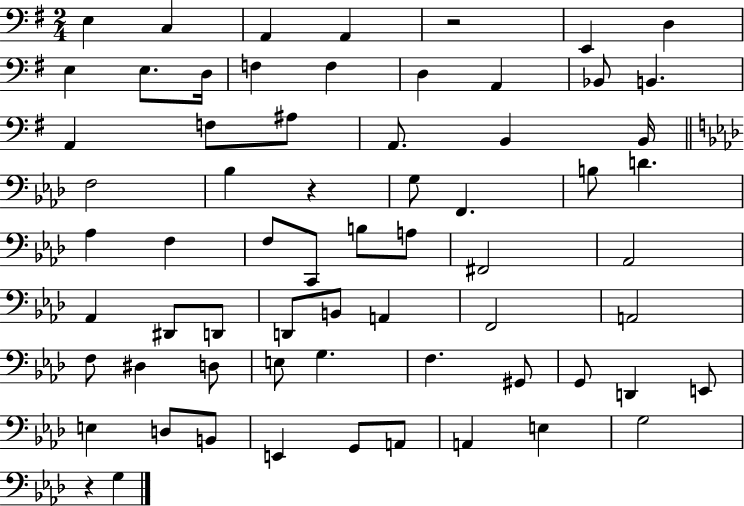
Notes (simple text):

E3/q C3/q A2/q A2/q R/h E2/q D3/q E3/q E3/e. D3/s F3/q F3/q D3/q A2/q Bb2/e B2/q. A2/q F3/e A#3/e A2/e. B2/q B2/s F3/h Bb3/q R/q G3/e F2/q. B3/e D4/q. Ab3/q F3/q F3/e C2/e B3/e A3/e F#2/h Ab2/h Ab2/q D#2/e D2/e D2/e B2/e A2/q F2/h A2/h F3/e D#3/q D3/e E3/e G3/q. F3/q. G#2/e G2/e D2/q E2/e E3/q D3/e B2/e E2/q G2/e A2/e A2/q E3/q G3/h R/q G3/q